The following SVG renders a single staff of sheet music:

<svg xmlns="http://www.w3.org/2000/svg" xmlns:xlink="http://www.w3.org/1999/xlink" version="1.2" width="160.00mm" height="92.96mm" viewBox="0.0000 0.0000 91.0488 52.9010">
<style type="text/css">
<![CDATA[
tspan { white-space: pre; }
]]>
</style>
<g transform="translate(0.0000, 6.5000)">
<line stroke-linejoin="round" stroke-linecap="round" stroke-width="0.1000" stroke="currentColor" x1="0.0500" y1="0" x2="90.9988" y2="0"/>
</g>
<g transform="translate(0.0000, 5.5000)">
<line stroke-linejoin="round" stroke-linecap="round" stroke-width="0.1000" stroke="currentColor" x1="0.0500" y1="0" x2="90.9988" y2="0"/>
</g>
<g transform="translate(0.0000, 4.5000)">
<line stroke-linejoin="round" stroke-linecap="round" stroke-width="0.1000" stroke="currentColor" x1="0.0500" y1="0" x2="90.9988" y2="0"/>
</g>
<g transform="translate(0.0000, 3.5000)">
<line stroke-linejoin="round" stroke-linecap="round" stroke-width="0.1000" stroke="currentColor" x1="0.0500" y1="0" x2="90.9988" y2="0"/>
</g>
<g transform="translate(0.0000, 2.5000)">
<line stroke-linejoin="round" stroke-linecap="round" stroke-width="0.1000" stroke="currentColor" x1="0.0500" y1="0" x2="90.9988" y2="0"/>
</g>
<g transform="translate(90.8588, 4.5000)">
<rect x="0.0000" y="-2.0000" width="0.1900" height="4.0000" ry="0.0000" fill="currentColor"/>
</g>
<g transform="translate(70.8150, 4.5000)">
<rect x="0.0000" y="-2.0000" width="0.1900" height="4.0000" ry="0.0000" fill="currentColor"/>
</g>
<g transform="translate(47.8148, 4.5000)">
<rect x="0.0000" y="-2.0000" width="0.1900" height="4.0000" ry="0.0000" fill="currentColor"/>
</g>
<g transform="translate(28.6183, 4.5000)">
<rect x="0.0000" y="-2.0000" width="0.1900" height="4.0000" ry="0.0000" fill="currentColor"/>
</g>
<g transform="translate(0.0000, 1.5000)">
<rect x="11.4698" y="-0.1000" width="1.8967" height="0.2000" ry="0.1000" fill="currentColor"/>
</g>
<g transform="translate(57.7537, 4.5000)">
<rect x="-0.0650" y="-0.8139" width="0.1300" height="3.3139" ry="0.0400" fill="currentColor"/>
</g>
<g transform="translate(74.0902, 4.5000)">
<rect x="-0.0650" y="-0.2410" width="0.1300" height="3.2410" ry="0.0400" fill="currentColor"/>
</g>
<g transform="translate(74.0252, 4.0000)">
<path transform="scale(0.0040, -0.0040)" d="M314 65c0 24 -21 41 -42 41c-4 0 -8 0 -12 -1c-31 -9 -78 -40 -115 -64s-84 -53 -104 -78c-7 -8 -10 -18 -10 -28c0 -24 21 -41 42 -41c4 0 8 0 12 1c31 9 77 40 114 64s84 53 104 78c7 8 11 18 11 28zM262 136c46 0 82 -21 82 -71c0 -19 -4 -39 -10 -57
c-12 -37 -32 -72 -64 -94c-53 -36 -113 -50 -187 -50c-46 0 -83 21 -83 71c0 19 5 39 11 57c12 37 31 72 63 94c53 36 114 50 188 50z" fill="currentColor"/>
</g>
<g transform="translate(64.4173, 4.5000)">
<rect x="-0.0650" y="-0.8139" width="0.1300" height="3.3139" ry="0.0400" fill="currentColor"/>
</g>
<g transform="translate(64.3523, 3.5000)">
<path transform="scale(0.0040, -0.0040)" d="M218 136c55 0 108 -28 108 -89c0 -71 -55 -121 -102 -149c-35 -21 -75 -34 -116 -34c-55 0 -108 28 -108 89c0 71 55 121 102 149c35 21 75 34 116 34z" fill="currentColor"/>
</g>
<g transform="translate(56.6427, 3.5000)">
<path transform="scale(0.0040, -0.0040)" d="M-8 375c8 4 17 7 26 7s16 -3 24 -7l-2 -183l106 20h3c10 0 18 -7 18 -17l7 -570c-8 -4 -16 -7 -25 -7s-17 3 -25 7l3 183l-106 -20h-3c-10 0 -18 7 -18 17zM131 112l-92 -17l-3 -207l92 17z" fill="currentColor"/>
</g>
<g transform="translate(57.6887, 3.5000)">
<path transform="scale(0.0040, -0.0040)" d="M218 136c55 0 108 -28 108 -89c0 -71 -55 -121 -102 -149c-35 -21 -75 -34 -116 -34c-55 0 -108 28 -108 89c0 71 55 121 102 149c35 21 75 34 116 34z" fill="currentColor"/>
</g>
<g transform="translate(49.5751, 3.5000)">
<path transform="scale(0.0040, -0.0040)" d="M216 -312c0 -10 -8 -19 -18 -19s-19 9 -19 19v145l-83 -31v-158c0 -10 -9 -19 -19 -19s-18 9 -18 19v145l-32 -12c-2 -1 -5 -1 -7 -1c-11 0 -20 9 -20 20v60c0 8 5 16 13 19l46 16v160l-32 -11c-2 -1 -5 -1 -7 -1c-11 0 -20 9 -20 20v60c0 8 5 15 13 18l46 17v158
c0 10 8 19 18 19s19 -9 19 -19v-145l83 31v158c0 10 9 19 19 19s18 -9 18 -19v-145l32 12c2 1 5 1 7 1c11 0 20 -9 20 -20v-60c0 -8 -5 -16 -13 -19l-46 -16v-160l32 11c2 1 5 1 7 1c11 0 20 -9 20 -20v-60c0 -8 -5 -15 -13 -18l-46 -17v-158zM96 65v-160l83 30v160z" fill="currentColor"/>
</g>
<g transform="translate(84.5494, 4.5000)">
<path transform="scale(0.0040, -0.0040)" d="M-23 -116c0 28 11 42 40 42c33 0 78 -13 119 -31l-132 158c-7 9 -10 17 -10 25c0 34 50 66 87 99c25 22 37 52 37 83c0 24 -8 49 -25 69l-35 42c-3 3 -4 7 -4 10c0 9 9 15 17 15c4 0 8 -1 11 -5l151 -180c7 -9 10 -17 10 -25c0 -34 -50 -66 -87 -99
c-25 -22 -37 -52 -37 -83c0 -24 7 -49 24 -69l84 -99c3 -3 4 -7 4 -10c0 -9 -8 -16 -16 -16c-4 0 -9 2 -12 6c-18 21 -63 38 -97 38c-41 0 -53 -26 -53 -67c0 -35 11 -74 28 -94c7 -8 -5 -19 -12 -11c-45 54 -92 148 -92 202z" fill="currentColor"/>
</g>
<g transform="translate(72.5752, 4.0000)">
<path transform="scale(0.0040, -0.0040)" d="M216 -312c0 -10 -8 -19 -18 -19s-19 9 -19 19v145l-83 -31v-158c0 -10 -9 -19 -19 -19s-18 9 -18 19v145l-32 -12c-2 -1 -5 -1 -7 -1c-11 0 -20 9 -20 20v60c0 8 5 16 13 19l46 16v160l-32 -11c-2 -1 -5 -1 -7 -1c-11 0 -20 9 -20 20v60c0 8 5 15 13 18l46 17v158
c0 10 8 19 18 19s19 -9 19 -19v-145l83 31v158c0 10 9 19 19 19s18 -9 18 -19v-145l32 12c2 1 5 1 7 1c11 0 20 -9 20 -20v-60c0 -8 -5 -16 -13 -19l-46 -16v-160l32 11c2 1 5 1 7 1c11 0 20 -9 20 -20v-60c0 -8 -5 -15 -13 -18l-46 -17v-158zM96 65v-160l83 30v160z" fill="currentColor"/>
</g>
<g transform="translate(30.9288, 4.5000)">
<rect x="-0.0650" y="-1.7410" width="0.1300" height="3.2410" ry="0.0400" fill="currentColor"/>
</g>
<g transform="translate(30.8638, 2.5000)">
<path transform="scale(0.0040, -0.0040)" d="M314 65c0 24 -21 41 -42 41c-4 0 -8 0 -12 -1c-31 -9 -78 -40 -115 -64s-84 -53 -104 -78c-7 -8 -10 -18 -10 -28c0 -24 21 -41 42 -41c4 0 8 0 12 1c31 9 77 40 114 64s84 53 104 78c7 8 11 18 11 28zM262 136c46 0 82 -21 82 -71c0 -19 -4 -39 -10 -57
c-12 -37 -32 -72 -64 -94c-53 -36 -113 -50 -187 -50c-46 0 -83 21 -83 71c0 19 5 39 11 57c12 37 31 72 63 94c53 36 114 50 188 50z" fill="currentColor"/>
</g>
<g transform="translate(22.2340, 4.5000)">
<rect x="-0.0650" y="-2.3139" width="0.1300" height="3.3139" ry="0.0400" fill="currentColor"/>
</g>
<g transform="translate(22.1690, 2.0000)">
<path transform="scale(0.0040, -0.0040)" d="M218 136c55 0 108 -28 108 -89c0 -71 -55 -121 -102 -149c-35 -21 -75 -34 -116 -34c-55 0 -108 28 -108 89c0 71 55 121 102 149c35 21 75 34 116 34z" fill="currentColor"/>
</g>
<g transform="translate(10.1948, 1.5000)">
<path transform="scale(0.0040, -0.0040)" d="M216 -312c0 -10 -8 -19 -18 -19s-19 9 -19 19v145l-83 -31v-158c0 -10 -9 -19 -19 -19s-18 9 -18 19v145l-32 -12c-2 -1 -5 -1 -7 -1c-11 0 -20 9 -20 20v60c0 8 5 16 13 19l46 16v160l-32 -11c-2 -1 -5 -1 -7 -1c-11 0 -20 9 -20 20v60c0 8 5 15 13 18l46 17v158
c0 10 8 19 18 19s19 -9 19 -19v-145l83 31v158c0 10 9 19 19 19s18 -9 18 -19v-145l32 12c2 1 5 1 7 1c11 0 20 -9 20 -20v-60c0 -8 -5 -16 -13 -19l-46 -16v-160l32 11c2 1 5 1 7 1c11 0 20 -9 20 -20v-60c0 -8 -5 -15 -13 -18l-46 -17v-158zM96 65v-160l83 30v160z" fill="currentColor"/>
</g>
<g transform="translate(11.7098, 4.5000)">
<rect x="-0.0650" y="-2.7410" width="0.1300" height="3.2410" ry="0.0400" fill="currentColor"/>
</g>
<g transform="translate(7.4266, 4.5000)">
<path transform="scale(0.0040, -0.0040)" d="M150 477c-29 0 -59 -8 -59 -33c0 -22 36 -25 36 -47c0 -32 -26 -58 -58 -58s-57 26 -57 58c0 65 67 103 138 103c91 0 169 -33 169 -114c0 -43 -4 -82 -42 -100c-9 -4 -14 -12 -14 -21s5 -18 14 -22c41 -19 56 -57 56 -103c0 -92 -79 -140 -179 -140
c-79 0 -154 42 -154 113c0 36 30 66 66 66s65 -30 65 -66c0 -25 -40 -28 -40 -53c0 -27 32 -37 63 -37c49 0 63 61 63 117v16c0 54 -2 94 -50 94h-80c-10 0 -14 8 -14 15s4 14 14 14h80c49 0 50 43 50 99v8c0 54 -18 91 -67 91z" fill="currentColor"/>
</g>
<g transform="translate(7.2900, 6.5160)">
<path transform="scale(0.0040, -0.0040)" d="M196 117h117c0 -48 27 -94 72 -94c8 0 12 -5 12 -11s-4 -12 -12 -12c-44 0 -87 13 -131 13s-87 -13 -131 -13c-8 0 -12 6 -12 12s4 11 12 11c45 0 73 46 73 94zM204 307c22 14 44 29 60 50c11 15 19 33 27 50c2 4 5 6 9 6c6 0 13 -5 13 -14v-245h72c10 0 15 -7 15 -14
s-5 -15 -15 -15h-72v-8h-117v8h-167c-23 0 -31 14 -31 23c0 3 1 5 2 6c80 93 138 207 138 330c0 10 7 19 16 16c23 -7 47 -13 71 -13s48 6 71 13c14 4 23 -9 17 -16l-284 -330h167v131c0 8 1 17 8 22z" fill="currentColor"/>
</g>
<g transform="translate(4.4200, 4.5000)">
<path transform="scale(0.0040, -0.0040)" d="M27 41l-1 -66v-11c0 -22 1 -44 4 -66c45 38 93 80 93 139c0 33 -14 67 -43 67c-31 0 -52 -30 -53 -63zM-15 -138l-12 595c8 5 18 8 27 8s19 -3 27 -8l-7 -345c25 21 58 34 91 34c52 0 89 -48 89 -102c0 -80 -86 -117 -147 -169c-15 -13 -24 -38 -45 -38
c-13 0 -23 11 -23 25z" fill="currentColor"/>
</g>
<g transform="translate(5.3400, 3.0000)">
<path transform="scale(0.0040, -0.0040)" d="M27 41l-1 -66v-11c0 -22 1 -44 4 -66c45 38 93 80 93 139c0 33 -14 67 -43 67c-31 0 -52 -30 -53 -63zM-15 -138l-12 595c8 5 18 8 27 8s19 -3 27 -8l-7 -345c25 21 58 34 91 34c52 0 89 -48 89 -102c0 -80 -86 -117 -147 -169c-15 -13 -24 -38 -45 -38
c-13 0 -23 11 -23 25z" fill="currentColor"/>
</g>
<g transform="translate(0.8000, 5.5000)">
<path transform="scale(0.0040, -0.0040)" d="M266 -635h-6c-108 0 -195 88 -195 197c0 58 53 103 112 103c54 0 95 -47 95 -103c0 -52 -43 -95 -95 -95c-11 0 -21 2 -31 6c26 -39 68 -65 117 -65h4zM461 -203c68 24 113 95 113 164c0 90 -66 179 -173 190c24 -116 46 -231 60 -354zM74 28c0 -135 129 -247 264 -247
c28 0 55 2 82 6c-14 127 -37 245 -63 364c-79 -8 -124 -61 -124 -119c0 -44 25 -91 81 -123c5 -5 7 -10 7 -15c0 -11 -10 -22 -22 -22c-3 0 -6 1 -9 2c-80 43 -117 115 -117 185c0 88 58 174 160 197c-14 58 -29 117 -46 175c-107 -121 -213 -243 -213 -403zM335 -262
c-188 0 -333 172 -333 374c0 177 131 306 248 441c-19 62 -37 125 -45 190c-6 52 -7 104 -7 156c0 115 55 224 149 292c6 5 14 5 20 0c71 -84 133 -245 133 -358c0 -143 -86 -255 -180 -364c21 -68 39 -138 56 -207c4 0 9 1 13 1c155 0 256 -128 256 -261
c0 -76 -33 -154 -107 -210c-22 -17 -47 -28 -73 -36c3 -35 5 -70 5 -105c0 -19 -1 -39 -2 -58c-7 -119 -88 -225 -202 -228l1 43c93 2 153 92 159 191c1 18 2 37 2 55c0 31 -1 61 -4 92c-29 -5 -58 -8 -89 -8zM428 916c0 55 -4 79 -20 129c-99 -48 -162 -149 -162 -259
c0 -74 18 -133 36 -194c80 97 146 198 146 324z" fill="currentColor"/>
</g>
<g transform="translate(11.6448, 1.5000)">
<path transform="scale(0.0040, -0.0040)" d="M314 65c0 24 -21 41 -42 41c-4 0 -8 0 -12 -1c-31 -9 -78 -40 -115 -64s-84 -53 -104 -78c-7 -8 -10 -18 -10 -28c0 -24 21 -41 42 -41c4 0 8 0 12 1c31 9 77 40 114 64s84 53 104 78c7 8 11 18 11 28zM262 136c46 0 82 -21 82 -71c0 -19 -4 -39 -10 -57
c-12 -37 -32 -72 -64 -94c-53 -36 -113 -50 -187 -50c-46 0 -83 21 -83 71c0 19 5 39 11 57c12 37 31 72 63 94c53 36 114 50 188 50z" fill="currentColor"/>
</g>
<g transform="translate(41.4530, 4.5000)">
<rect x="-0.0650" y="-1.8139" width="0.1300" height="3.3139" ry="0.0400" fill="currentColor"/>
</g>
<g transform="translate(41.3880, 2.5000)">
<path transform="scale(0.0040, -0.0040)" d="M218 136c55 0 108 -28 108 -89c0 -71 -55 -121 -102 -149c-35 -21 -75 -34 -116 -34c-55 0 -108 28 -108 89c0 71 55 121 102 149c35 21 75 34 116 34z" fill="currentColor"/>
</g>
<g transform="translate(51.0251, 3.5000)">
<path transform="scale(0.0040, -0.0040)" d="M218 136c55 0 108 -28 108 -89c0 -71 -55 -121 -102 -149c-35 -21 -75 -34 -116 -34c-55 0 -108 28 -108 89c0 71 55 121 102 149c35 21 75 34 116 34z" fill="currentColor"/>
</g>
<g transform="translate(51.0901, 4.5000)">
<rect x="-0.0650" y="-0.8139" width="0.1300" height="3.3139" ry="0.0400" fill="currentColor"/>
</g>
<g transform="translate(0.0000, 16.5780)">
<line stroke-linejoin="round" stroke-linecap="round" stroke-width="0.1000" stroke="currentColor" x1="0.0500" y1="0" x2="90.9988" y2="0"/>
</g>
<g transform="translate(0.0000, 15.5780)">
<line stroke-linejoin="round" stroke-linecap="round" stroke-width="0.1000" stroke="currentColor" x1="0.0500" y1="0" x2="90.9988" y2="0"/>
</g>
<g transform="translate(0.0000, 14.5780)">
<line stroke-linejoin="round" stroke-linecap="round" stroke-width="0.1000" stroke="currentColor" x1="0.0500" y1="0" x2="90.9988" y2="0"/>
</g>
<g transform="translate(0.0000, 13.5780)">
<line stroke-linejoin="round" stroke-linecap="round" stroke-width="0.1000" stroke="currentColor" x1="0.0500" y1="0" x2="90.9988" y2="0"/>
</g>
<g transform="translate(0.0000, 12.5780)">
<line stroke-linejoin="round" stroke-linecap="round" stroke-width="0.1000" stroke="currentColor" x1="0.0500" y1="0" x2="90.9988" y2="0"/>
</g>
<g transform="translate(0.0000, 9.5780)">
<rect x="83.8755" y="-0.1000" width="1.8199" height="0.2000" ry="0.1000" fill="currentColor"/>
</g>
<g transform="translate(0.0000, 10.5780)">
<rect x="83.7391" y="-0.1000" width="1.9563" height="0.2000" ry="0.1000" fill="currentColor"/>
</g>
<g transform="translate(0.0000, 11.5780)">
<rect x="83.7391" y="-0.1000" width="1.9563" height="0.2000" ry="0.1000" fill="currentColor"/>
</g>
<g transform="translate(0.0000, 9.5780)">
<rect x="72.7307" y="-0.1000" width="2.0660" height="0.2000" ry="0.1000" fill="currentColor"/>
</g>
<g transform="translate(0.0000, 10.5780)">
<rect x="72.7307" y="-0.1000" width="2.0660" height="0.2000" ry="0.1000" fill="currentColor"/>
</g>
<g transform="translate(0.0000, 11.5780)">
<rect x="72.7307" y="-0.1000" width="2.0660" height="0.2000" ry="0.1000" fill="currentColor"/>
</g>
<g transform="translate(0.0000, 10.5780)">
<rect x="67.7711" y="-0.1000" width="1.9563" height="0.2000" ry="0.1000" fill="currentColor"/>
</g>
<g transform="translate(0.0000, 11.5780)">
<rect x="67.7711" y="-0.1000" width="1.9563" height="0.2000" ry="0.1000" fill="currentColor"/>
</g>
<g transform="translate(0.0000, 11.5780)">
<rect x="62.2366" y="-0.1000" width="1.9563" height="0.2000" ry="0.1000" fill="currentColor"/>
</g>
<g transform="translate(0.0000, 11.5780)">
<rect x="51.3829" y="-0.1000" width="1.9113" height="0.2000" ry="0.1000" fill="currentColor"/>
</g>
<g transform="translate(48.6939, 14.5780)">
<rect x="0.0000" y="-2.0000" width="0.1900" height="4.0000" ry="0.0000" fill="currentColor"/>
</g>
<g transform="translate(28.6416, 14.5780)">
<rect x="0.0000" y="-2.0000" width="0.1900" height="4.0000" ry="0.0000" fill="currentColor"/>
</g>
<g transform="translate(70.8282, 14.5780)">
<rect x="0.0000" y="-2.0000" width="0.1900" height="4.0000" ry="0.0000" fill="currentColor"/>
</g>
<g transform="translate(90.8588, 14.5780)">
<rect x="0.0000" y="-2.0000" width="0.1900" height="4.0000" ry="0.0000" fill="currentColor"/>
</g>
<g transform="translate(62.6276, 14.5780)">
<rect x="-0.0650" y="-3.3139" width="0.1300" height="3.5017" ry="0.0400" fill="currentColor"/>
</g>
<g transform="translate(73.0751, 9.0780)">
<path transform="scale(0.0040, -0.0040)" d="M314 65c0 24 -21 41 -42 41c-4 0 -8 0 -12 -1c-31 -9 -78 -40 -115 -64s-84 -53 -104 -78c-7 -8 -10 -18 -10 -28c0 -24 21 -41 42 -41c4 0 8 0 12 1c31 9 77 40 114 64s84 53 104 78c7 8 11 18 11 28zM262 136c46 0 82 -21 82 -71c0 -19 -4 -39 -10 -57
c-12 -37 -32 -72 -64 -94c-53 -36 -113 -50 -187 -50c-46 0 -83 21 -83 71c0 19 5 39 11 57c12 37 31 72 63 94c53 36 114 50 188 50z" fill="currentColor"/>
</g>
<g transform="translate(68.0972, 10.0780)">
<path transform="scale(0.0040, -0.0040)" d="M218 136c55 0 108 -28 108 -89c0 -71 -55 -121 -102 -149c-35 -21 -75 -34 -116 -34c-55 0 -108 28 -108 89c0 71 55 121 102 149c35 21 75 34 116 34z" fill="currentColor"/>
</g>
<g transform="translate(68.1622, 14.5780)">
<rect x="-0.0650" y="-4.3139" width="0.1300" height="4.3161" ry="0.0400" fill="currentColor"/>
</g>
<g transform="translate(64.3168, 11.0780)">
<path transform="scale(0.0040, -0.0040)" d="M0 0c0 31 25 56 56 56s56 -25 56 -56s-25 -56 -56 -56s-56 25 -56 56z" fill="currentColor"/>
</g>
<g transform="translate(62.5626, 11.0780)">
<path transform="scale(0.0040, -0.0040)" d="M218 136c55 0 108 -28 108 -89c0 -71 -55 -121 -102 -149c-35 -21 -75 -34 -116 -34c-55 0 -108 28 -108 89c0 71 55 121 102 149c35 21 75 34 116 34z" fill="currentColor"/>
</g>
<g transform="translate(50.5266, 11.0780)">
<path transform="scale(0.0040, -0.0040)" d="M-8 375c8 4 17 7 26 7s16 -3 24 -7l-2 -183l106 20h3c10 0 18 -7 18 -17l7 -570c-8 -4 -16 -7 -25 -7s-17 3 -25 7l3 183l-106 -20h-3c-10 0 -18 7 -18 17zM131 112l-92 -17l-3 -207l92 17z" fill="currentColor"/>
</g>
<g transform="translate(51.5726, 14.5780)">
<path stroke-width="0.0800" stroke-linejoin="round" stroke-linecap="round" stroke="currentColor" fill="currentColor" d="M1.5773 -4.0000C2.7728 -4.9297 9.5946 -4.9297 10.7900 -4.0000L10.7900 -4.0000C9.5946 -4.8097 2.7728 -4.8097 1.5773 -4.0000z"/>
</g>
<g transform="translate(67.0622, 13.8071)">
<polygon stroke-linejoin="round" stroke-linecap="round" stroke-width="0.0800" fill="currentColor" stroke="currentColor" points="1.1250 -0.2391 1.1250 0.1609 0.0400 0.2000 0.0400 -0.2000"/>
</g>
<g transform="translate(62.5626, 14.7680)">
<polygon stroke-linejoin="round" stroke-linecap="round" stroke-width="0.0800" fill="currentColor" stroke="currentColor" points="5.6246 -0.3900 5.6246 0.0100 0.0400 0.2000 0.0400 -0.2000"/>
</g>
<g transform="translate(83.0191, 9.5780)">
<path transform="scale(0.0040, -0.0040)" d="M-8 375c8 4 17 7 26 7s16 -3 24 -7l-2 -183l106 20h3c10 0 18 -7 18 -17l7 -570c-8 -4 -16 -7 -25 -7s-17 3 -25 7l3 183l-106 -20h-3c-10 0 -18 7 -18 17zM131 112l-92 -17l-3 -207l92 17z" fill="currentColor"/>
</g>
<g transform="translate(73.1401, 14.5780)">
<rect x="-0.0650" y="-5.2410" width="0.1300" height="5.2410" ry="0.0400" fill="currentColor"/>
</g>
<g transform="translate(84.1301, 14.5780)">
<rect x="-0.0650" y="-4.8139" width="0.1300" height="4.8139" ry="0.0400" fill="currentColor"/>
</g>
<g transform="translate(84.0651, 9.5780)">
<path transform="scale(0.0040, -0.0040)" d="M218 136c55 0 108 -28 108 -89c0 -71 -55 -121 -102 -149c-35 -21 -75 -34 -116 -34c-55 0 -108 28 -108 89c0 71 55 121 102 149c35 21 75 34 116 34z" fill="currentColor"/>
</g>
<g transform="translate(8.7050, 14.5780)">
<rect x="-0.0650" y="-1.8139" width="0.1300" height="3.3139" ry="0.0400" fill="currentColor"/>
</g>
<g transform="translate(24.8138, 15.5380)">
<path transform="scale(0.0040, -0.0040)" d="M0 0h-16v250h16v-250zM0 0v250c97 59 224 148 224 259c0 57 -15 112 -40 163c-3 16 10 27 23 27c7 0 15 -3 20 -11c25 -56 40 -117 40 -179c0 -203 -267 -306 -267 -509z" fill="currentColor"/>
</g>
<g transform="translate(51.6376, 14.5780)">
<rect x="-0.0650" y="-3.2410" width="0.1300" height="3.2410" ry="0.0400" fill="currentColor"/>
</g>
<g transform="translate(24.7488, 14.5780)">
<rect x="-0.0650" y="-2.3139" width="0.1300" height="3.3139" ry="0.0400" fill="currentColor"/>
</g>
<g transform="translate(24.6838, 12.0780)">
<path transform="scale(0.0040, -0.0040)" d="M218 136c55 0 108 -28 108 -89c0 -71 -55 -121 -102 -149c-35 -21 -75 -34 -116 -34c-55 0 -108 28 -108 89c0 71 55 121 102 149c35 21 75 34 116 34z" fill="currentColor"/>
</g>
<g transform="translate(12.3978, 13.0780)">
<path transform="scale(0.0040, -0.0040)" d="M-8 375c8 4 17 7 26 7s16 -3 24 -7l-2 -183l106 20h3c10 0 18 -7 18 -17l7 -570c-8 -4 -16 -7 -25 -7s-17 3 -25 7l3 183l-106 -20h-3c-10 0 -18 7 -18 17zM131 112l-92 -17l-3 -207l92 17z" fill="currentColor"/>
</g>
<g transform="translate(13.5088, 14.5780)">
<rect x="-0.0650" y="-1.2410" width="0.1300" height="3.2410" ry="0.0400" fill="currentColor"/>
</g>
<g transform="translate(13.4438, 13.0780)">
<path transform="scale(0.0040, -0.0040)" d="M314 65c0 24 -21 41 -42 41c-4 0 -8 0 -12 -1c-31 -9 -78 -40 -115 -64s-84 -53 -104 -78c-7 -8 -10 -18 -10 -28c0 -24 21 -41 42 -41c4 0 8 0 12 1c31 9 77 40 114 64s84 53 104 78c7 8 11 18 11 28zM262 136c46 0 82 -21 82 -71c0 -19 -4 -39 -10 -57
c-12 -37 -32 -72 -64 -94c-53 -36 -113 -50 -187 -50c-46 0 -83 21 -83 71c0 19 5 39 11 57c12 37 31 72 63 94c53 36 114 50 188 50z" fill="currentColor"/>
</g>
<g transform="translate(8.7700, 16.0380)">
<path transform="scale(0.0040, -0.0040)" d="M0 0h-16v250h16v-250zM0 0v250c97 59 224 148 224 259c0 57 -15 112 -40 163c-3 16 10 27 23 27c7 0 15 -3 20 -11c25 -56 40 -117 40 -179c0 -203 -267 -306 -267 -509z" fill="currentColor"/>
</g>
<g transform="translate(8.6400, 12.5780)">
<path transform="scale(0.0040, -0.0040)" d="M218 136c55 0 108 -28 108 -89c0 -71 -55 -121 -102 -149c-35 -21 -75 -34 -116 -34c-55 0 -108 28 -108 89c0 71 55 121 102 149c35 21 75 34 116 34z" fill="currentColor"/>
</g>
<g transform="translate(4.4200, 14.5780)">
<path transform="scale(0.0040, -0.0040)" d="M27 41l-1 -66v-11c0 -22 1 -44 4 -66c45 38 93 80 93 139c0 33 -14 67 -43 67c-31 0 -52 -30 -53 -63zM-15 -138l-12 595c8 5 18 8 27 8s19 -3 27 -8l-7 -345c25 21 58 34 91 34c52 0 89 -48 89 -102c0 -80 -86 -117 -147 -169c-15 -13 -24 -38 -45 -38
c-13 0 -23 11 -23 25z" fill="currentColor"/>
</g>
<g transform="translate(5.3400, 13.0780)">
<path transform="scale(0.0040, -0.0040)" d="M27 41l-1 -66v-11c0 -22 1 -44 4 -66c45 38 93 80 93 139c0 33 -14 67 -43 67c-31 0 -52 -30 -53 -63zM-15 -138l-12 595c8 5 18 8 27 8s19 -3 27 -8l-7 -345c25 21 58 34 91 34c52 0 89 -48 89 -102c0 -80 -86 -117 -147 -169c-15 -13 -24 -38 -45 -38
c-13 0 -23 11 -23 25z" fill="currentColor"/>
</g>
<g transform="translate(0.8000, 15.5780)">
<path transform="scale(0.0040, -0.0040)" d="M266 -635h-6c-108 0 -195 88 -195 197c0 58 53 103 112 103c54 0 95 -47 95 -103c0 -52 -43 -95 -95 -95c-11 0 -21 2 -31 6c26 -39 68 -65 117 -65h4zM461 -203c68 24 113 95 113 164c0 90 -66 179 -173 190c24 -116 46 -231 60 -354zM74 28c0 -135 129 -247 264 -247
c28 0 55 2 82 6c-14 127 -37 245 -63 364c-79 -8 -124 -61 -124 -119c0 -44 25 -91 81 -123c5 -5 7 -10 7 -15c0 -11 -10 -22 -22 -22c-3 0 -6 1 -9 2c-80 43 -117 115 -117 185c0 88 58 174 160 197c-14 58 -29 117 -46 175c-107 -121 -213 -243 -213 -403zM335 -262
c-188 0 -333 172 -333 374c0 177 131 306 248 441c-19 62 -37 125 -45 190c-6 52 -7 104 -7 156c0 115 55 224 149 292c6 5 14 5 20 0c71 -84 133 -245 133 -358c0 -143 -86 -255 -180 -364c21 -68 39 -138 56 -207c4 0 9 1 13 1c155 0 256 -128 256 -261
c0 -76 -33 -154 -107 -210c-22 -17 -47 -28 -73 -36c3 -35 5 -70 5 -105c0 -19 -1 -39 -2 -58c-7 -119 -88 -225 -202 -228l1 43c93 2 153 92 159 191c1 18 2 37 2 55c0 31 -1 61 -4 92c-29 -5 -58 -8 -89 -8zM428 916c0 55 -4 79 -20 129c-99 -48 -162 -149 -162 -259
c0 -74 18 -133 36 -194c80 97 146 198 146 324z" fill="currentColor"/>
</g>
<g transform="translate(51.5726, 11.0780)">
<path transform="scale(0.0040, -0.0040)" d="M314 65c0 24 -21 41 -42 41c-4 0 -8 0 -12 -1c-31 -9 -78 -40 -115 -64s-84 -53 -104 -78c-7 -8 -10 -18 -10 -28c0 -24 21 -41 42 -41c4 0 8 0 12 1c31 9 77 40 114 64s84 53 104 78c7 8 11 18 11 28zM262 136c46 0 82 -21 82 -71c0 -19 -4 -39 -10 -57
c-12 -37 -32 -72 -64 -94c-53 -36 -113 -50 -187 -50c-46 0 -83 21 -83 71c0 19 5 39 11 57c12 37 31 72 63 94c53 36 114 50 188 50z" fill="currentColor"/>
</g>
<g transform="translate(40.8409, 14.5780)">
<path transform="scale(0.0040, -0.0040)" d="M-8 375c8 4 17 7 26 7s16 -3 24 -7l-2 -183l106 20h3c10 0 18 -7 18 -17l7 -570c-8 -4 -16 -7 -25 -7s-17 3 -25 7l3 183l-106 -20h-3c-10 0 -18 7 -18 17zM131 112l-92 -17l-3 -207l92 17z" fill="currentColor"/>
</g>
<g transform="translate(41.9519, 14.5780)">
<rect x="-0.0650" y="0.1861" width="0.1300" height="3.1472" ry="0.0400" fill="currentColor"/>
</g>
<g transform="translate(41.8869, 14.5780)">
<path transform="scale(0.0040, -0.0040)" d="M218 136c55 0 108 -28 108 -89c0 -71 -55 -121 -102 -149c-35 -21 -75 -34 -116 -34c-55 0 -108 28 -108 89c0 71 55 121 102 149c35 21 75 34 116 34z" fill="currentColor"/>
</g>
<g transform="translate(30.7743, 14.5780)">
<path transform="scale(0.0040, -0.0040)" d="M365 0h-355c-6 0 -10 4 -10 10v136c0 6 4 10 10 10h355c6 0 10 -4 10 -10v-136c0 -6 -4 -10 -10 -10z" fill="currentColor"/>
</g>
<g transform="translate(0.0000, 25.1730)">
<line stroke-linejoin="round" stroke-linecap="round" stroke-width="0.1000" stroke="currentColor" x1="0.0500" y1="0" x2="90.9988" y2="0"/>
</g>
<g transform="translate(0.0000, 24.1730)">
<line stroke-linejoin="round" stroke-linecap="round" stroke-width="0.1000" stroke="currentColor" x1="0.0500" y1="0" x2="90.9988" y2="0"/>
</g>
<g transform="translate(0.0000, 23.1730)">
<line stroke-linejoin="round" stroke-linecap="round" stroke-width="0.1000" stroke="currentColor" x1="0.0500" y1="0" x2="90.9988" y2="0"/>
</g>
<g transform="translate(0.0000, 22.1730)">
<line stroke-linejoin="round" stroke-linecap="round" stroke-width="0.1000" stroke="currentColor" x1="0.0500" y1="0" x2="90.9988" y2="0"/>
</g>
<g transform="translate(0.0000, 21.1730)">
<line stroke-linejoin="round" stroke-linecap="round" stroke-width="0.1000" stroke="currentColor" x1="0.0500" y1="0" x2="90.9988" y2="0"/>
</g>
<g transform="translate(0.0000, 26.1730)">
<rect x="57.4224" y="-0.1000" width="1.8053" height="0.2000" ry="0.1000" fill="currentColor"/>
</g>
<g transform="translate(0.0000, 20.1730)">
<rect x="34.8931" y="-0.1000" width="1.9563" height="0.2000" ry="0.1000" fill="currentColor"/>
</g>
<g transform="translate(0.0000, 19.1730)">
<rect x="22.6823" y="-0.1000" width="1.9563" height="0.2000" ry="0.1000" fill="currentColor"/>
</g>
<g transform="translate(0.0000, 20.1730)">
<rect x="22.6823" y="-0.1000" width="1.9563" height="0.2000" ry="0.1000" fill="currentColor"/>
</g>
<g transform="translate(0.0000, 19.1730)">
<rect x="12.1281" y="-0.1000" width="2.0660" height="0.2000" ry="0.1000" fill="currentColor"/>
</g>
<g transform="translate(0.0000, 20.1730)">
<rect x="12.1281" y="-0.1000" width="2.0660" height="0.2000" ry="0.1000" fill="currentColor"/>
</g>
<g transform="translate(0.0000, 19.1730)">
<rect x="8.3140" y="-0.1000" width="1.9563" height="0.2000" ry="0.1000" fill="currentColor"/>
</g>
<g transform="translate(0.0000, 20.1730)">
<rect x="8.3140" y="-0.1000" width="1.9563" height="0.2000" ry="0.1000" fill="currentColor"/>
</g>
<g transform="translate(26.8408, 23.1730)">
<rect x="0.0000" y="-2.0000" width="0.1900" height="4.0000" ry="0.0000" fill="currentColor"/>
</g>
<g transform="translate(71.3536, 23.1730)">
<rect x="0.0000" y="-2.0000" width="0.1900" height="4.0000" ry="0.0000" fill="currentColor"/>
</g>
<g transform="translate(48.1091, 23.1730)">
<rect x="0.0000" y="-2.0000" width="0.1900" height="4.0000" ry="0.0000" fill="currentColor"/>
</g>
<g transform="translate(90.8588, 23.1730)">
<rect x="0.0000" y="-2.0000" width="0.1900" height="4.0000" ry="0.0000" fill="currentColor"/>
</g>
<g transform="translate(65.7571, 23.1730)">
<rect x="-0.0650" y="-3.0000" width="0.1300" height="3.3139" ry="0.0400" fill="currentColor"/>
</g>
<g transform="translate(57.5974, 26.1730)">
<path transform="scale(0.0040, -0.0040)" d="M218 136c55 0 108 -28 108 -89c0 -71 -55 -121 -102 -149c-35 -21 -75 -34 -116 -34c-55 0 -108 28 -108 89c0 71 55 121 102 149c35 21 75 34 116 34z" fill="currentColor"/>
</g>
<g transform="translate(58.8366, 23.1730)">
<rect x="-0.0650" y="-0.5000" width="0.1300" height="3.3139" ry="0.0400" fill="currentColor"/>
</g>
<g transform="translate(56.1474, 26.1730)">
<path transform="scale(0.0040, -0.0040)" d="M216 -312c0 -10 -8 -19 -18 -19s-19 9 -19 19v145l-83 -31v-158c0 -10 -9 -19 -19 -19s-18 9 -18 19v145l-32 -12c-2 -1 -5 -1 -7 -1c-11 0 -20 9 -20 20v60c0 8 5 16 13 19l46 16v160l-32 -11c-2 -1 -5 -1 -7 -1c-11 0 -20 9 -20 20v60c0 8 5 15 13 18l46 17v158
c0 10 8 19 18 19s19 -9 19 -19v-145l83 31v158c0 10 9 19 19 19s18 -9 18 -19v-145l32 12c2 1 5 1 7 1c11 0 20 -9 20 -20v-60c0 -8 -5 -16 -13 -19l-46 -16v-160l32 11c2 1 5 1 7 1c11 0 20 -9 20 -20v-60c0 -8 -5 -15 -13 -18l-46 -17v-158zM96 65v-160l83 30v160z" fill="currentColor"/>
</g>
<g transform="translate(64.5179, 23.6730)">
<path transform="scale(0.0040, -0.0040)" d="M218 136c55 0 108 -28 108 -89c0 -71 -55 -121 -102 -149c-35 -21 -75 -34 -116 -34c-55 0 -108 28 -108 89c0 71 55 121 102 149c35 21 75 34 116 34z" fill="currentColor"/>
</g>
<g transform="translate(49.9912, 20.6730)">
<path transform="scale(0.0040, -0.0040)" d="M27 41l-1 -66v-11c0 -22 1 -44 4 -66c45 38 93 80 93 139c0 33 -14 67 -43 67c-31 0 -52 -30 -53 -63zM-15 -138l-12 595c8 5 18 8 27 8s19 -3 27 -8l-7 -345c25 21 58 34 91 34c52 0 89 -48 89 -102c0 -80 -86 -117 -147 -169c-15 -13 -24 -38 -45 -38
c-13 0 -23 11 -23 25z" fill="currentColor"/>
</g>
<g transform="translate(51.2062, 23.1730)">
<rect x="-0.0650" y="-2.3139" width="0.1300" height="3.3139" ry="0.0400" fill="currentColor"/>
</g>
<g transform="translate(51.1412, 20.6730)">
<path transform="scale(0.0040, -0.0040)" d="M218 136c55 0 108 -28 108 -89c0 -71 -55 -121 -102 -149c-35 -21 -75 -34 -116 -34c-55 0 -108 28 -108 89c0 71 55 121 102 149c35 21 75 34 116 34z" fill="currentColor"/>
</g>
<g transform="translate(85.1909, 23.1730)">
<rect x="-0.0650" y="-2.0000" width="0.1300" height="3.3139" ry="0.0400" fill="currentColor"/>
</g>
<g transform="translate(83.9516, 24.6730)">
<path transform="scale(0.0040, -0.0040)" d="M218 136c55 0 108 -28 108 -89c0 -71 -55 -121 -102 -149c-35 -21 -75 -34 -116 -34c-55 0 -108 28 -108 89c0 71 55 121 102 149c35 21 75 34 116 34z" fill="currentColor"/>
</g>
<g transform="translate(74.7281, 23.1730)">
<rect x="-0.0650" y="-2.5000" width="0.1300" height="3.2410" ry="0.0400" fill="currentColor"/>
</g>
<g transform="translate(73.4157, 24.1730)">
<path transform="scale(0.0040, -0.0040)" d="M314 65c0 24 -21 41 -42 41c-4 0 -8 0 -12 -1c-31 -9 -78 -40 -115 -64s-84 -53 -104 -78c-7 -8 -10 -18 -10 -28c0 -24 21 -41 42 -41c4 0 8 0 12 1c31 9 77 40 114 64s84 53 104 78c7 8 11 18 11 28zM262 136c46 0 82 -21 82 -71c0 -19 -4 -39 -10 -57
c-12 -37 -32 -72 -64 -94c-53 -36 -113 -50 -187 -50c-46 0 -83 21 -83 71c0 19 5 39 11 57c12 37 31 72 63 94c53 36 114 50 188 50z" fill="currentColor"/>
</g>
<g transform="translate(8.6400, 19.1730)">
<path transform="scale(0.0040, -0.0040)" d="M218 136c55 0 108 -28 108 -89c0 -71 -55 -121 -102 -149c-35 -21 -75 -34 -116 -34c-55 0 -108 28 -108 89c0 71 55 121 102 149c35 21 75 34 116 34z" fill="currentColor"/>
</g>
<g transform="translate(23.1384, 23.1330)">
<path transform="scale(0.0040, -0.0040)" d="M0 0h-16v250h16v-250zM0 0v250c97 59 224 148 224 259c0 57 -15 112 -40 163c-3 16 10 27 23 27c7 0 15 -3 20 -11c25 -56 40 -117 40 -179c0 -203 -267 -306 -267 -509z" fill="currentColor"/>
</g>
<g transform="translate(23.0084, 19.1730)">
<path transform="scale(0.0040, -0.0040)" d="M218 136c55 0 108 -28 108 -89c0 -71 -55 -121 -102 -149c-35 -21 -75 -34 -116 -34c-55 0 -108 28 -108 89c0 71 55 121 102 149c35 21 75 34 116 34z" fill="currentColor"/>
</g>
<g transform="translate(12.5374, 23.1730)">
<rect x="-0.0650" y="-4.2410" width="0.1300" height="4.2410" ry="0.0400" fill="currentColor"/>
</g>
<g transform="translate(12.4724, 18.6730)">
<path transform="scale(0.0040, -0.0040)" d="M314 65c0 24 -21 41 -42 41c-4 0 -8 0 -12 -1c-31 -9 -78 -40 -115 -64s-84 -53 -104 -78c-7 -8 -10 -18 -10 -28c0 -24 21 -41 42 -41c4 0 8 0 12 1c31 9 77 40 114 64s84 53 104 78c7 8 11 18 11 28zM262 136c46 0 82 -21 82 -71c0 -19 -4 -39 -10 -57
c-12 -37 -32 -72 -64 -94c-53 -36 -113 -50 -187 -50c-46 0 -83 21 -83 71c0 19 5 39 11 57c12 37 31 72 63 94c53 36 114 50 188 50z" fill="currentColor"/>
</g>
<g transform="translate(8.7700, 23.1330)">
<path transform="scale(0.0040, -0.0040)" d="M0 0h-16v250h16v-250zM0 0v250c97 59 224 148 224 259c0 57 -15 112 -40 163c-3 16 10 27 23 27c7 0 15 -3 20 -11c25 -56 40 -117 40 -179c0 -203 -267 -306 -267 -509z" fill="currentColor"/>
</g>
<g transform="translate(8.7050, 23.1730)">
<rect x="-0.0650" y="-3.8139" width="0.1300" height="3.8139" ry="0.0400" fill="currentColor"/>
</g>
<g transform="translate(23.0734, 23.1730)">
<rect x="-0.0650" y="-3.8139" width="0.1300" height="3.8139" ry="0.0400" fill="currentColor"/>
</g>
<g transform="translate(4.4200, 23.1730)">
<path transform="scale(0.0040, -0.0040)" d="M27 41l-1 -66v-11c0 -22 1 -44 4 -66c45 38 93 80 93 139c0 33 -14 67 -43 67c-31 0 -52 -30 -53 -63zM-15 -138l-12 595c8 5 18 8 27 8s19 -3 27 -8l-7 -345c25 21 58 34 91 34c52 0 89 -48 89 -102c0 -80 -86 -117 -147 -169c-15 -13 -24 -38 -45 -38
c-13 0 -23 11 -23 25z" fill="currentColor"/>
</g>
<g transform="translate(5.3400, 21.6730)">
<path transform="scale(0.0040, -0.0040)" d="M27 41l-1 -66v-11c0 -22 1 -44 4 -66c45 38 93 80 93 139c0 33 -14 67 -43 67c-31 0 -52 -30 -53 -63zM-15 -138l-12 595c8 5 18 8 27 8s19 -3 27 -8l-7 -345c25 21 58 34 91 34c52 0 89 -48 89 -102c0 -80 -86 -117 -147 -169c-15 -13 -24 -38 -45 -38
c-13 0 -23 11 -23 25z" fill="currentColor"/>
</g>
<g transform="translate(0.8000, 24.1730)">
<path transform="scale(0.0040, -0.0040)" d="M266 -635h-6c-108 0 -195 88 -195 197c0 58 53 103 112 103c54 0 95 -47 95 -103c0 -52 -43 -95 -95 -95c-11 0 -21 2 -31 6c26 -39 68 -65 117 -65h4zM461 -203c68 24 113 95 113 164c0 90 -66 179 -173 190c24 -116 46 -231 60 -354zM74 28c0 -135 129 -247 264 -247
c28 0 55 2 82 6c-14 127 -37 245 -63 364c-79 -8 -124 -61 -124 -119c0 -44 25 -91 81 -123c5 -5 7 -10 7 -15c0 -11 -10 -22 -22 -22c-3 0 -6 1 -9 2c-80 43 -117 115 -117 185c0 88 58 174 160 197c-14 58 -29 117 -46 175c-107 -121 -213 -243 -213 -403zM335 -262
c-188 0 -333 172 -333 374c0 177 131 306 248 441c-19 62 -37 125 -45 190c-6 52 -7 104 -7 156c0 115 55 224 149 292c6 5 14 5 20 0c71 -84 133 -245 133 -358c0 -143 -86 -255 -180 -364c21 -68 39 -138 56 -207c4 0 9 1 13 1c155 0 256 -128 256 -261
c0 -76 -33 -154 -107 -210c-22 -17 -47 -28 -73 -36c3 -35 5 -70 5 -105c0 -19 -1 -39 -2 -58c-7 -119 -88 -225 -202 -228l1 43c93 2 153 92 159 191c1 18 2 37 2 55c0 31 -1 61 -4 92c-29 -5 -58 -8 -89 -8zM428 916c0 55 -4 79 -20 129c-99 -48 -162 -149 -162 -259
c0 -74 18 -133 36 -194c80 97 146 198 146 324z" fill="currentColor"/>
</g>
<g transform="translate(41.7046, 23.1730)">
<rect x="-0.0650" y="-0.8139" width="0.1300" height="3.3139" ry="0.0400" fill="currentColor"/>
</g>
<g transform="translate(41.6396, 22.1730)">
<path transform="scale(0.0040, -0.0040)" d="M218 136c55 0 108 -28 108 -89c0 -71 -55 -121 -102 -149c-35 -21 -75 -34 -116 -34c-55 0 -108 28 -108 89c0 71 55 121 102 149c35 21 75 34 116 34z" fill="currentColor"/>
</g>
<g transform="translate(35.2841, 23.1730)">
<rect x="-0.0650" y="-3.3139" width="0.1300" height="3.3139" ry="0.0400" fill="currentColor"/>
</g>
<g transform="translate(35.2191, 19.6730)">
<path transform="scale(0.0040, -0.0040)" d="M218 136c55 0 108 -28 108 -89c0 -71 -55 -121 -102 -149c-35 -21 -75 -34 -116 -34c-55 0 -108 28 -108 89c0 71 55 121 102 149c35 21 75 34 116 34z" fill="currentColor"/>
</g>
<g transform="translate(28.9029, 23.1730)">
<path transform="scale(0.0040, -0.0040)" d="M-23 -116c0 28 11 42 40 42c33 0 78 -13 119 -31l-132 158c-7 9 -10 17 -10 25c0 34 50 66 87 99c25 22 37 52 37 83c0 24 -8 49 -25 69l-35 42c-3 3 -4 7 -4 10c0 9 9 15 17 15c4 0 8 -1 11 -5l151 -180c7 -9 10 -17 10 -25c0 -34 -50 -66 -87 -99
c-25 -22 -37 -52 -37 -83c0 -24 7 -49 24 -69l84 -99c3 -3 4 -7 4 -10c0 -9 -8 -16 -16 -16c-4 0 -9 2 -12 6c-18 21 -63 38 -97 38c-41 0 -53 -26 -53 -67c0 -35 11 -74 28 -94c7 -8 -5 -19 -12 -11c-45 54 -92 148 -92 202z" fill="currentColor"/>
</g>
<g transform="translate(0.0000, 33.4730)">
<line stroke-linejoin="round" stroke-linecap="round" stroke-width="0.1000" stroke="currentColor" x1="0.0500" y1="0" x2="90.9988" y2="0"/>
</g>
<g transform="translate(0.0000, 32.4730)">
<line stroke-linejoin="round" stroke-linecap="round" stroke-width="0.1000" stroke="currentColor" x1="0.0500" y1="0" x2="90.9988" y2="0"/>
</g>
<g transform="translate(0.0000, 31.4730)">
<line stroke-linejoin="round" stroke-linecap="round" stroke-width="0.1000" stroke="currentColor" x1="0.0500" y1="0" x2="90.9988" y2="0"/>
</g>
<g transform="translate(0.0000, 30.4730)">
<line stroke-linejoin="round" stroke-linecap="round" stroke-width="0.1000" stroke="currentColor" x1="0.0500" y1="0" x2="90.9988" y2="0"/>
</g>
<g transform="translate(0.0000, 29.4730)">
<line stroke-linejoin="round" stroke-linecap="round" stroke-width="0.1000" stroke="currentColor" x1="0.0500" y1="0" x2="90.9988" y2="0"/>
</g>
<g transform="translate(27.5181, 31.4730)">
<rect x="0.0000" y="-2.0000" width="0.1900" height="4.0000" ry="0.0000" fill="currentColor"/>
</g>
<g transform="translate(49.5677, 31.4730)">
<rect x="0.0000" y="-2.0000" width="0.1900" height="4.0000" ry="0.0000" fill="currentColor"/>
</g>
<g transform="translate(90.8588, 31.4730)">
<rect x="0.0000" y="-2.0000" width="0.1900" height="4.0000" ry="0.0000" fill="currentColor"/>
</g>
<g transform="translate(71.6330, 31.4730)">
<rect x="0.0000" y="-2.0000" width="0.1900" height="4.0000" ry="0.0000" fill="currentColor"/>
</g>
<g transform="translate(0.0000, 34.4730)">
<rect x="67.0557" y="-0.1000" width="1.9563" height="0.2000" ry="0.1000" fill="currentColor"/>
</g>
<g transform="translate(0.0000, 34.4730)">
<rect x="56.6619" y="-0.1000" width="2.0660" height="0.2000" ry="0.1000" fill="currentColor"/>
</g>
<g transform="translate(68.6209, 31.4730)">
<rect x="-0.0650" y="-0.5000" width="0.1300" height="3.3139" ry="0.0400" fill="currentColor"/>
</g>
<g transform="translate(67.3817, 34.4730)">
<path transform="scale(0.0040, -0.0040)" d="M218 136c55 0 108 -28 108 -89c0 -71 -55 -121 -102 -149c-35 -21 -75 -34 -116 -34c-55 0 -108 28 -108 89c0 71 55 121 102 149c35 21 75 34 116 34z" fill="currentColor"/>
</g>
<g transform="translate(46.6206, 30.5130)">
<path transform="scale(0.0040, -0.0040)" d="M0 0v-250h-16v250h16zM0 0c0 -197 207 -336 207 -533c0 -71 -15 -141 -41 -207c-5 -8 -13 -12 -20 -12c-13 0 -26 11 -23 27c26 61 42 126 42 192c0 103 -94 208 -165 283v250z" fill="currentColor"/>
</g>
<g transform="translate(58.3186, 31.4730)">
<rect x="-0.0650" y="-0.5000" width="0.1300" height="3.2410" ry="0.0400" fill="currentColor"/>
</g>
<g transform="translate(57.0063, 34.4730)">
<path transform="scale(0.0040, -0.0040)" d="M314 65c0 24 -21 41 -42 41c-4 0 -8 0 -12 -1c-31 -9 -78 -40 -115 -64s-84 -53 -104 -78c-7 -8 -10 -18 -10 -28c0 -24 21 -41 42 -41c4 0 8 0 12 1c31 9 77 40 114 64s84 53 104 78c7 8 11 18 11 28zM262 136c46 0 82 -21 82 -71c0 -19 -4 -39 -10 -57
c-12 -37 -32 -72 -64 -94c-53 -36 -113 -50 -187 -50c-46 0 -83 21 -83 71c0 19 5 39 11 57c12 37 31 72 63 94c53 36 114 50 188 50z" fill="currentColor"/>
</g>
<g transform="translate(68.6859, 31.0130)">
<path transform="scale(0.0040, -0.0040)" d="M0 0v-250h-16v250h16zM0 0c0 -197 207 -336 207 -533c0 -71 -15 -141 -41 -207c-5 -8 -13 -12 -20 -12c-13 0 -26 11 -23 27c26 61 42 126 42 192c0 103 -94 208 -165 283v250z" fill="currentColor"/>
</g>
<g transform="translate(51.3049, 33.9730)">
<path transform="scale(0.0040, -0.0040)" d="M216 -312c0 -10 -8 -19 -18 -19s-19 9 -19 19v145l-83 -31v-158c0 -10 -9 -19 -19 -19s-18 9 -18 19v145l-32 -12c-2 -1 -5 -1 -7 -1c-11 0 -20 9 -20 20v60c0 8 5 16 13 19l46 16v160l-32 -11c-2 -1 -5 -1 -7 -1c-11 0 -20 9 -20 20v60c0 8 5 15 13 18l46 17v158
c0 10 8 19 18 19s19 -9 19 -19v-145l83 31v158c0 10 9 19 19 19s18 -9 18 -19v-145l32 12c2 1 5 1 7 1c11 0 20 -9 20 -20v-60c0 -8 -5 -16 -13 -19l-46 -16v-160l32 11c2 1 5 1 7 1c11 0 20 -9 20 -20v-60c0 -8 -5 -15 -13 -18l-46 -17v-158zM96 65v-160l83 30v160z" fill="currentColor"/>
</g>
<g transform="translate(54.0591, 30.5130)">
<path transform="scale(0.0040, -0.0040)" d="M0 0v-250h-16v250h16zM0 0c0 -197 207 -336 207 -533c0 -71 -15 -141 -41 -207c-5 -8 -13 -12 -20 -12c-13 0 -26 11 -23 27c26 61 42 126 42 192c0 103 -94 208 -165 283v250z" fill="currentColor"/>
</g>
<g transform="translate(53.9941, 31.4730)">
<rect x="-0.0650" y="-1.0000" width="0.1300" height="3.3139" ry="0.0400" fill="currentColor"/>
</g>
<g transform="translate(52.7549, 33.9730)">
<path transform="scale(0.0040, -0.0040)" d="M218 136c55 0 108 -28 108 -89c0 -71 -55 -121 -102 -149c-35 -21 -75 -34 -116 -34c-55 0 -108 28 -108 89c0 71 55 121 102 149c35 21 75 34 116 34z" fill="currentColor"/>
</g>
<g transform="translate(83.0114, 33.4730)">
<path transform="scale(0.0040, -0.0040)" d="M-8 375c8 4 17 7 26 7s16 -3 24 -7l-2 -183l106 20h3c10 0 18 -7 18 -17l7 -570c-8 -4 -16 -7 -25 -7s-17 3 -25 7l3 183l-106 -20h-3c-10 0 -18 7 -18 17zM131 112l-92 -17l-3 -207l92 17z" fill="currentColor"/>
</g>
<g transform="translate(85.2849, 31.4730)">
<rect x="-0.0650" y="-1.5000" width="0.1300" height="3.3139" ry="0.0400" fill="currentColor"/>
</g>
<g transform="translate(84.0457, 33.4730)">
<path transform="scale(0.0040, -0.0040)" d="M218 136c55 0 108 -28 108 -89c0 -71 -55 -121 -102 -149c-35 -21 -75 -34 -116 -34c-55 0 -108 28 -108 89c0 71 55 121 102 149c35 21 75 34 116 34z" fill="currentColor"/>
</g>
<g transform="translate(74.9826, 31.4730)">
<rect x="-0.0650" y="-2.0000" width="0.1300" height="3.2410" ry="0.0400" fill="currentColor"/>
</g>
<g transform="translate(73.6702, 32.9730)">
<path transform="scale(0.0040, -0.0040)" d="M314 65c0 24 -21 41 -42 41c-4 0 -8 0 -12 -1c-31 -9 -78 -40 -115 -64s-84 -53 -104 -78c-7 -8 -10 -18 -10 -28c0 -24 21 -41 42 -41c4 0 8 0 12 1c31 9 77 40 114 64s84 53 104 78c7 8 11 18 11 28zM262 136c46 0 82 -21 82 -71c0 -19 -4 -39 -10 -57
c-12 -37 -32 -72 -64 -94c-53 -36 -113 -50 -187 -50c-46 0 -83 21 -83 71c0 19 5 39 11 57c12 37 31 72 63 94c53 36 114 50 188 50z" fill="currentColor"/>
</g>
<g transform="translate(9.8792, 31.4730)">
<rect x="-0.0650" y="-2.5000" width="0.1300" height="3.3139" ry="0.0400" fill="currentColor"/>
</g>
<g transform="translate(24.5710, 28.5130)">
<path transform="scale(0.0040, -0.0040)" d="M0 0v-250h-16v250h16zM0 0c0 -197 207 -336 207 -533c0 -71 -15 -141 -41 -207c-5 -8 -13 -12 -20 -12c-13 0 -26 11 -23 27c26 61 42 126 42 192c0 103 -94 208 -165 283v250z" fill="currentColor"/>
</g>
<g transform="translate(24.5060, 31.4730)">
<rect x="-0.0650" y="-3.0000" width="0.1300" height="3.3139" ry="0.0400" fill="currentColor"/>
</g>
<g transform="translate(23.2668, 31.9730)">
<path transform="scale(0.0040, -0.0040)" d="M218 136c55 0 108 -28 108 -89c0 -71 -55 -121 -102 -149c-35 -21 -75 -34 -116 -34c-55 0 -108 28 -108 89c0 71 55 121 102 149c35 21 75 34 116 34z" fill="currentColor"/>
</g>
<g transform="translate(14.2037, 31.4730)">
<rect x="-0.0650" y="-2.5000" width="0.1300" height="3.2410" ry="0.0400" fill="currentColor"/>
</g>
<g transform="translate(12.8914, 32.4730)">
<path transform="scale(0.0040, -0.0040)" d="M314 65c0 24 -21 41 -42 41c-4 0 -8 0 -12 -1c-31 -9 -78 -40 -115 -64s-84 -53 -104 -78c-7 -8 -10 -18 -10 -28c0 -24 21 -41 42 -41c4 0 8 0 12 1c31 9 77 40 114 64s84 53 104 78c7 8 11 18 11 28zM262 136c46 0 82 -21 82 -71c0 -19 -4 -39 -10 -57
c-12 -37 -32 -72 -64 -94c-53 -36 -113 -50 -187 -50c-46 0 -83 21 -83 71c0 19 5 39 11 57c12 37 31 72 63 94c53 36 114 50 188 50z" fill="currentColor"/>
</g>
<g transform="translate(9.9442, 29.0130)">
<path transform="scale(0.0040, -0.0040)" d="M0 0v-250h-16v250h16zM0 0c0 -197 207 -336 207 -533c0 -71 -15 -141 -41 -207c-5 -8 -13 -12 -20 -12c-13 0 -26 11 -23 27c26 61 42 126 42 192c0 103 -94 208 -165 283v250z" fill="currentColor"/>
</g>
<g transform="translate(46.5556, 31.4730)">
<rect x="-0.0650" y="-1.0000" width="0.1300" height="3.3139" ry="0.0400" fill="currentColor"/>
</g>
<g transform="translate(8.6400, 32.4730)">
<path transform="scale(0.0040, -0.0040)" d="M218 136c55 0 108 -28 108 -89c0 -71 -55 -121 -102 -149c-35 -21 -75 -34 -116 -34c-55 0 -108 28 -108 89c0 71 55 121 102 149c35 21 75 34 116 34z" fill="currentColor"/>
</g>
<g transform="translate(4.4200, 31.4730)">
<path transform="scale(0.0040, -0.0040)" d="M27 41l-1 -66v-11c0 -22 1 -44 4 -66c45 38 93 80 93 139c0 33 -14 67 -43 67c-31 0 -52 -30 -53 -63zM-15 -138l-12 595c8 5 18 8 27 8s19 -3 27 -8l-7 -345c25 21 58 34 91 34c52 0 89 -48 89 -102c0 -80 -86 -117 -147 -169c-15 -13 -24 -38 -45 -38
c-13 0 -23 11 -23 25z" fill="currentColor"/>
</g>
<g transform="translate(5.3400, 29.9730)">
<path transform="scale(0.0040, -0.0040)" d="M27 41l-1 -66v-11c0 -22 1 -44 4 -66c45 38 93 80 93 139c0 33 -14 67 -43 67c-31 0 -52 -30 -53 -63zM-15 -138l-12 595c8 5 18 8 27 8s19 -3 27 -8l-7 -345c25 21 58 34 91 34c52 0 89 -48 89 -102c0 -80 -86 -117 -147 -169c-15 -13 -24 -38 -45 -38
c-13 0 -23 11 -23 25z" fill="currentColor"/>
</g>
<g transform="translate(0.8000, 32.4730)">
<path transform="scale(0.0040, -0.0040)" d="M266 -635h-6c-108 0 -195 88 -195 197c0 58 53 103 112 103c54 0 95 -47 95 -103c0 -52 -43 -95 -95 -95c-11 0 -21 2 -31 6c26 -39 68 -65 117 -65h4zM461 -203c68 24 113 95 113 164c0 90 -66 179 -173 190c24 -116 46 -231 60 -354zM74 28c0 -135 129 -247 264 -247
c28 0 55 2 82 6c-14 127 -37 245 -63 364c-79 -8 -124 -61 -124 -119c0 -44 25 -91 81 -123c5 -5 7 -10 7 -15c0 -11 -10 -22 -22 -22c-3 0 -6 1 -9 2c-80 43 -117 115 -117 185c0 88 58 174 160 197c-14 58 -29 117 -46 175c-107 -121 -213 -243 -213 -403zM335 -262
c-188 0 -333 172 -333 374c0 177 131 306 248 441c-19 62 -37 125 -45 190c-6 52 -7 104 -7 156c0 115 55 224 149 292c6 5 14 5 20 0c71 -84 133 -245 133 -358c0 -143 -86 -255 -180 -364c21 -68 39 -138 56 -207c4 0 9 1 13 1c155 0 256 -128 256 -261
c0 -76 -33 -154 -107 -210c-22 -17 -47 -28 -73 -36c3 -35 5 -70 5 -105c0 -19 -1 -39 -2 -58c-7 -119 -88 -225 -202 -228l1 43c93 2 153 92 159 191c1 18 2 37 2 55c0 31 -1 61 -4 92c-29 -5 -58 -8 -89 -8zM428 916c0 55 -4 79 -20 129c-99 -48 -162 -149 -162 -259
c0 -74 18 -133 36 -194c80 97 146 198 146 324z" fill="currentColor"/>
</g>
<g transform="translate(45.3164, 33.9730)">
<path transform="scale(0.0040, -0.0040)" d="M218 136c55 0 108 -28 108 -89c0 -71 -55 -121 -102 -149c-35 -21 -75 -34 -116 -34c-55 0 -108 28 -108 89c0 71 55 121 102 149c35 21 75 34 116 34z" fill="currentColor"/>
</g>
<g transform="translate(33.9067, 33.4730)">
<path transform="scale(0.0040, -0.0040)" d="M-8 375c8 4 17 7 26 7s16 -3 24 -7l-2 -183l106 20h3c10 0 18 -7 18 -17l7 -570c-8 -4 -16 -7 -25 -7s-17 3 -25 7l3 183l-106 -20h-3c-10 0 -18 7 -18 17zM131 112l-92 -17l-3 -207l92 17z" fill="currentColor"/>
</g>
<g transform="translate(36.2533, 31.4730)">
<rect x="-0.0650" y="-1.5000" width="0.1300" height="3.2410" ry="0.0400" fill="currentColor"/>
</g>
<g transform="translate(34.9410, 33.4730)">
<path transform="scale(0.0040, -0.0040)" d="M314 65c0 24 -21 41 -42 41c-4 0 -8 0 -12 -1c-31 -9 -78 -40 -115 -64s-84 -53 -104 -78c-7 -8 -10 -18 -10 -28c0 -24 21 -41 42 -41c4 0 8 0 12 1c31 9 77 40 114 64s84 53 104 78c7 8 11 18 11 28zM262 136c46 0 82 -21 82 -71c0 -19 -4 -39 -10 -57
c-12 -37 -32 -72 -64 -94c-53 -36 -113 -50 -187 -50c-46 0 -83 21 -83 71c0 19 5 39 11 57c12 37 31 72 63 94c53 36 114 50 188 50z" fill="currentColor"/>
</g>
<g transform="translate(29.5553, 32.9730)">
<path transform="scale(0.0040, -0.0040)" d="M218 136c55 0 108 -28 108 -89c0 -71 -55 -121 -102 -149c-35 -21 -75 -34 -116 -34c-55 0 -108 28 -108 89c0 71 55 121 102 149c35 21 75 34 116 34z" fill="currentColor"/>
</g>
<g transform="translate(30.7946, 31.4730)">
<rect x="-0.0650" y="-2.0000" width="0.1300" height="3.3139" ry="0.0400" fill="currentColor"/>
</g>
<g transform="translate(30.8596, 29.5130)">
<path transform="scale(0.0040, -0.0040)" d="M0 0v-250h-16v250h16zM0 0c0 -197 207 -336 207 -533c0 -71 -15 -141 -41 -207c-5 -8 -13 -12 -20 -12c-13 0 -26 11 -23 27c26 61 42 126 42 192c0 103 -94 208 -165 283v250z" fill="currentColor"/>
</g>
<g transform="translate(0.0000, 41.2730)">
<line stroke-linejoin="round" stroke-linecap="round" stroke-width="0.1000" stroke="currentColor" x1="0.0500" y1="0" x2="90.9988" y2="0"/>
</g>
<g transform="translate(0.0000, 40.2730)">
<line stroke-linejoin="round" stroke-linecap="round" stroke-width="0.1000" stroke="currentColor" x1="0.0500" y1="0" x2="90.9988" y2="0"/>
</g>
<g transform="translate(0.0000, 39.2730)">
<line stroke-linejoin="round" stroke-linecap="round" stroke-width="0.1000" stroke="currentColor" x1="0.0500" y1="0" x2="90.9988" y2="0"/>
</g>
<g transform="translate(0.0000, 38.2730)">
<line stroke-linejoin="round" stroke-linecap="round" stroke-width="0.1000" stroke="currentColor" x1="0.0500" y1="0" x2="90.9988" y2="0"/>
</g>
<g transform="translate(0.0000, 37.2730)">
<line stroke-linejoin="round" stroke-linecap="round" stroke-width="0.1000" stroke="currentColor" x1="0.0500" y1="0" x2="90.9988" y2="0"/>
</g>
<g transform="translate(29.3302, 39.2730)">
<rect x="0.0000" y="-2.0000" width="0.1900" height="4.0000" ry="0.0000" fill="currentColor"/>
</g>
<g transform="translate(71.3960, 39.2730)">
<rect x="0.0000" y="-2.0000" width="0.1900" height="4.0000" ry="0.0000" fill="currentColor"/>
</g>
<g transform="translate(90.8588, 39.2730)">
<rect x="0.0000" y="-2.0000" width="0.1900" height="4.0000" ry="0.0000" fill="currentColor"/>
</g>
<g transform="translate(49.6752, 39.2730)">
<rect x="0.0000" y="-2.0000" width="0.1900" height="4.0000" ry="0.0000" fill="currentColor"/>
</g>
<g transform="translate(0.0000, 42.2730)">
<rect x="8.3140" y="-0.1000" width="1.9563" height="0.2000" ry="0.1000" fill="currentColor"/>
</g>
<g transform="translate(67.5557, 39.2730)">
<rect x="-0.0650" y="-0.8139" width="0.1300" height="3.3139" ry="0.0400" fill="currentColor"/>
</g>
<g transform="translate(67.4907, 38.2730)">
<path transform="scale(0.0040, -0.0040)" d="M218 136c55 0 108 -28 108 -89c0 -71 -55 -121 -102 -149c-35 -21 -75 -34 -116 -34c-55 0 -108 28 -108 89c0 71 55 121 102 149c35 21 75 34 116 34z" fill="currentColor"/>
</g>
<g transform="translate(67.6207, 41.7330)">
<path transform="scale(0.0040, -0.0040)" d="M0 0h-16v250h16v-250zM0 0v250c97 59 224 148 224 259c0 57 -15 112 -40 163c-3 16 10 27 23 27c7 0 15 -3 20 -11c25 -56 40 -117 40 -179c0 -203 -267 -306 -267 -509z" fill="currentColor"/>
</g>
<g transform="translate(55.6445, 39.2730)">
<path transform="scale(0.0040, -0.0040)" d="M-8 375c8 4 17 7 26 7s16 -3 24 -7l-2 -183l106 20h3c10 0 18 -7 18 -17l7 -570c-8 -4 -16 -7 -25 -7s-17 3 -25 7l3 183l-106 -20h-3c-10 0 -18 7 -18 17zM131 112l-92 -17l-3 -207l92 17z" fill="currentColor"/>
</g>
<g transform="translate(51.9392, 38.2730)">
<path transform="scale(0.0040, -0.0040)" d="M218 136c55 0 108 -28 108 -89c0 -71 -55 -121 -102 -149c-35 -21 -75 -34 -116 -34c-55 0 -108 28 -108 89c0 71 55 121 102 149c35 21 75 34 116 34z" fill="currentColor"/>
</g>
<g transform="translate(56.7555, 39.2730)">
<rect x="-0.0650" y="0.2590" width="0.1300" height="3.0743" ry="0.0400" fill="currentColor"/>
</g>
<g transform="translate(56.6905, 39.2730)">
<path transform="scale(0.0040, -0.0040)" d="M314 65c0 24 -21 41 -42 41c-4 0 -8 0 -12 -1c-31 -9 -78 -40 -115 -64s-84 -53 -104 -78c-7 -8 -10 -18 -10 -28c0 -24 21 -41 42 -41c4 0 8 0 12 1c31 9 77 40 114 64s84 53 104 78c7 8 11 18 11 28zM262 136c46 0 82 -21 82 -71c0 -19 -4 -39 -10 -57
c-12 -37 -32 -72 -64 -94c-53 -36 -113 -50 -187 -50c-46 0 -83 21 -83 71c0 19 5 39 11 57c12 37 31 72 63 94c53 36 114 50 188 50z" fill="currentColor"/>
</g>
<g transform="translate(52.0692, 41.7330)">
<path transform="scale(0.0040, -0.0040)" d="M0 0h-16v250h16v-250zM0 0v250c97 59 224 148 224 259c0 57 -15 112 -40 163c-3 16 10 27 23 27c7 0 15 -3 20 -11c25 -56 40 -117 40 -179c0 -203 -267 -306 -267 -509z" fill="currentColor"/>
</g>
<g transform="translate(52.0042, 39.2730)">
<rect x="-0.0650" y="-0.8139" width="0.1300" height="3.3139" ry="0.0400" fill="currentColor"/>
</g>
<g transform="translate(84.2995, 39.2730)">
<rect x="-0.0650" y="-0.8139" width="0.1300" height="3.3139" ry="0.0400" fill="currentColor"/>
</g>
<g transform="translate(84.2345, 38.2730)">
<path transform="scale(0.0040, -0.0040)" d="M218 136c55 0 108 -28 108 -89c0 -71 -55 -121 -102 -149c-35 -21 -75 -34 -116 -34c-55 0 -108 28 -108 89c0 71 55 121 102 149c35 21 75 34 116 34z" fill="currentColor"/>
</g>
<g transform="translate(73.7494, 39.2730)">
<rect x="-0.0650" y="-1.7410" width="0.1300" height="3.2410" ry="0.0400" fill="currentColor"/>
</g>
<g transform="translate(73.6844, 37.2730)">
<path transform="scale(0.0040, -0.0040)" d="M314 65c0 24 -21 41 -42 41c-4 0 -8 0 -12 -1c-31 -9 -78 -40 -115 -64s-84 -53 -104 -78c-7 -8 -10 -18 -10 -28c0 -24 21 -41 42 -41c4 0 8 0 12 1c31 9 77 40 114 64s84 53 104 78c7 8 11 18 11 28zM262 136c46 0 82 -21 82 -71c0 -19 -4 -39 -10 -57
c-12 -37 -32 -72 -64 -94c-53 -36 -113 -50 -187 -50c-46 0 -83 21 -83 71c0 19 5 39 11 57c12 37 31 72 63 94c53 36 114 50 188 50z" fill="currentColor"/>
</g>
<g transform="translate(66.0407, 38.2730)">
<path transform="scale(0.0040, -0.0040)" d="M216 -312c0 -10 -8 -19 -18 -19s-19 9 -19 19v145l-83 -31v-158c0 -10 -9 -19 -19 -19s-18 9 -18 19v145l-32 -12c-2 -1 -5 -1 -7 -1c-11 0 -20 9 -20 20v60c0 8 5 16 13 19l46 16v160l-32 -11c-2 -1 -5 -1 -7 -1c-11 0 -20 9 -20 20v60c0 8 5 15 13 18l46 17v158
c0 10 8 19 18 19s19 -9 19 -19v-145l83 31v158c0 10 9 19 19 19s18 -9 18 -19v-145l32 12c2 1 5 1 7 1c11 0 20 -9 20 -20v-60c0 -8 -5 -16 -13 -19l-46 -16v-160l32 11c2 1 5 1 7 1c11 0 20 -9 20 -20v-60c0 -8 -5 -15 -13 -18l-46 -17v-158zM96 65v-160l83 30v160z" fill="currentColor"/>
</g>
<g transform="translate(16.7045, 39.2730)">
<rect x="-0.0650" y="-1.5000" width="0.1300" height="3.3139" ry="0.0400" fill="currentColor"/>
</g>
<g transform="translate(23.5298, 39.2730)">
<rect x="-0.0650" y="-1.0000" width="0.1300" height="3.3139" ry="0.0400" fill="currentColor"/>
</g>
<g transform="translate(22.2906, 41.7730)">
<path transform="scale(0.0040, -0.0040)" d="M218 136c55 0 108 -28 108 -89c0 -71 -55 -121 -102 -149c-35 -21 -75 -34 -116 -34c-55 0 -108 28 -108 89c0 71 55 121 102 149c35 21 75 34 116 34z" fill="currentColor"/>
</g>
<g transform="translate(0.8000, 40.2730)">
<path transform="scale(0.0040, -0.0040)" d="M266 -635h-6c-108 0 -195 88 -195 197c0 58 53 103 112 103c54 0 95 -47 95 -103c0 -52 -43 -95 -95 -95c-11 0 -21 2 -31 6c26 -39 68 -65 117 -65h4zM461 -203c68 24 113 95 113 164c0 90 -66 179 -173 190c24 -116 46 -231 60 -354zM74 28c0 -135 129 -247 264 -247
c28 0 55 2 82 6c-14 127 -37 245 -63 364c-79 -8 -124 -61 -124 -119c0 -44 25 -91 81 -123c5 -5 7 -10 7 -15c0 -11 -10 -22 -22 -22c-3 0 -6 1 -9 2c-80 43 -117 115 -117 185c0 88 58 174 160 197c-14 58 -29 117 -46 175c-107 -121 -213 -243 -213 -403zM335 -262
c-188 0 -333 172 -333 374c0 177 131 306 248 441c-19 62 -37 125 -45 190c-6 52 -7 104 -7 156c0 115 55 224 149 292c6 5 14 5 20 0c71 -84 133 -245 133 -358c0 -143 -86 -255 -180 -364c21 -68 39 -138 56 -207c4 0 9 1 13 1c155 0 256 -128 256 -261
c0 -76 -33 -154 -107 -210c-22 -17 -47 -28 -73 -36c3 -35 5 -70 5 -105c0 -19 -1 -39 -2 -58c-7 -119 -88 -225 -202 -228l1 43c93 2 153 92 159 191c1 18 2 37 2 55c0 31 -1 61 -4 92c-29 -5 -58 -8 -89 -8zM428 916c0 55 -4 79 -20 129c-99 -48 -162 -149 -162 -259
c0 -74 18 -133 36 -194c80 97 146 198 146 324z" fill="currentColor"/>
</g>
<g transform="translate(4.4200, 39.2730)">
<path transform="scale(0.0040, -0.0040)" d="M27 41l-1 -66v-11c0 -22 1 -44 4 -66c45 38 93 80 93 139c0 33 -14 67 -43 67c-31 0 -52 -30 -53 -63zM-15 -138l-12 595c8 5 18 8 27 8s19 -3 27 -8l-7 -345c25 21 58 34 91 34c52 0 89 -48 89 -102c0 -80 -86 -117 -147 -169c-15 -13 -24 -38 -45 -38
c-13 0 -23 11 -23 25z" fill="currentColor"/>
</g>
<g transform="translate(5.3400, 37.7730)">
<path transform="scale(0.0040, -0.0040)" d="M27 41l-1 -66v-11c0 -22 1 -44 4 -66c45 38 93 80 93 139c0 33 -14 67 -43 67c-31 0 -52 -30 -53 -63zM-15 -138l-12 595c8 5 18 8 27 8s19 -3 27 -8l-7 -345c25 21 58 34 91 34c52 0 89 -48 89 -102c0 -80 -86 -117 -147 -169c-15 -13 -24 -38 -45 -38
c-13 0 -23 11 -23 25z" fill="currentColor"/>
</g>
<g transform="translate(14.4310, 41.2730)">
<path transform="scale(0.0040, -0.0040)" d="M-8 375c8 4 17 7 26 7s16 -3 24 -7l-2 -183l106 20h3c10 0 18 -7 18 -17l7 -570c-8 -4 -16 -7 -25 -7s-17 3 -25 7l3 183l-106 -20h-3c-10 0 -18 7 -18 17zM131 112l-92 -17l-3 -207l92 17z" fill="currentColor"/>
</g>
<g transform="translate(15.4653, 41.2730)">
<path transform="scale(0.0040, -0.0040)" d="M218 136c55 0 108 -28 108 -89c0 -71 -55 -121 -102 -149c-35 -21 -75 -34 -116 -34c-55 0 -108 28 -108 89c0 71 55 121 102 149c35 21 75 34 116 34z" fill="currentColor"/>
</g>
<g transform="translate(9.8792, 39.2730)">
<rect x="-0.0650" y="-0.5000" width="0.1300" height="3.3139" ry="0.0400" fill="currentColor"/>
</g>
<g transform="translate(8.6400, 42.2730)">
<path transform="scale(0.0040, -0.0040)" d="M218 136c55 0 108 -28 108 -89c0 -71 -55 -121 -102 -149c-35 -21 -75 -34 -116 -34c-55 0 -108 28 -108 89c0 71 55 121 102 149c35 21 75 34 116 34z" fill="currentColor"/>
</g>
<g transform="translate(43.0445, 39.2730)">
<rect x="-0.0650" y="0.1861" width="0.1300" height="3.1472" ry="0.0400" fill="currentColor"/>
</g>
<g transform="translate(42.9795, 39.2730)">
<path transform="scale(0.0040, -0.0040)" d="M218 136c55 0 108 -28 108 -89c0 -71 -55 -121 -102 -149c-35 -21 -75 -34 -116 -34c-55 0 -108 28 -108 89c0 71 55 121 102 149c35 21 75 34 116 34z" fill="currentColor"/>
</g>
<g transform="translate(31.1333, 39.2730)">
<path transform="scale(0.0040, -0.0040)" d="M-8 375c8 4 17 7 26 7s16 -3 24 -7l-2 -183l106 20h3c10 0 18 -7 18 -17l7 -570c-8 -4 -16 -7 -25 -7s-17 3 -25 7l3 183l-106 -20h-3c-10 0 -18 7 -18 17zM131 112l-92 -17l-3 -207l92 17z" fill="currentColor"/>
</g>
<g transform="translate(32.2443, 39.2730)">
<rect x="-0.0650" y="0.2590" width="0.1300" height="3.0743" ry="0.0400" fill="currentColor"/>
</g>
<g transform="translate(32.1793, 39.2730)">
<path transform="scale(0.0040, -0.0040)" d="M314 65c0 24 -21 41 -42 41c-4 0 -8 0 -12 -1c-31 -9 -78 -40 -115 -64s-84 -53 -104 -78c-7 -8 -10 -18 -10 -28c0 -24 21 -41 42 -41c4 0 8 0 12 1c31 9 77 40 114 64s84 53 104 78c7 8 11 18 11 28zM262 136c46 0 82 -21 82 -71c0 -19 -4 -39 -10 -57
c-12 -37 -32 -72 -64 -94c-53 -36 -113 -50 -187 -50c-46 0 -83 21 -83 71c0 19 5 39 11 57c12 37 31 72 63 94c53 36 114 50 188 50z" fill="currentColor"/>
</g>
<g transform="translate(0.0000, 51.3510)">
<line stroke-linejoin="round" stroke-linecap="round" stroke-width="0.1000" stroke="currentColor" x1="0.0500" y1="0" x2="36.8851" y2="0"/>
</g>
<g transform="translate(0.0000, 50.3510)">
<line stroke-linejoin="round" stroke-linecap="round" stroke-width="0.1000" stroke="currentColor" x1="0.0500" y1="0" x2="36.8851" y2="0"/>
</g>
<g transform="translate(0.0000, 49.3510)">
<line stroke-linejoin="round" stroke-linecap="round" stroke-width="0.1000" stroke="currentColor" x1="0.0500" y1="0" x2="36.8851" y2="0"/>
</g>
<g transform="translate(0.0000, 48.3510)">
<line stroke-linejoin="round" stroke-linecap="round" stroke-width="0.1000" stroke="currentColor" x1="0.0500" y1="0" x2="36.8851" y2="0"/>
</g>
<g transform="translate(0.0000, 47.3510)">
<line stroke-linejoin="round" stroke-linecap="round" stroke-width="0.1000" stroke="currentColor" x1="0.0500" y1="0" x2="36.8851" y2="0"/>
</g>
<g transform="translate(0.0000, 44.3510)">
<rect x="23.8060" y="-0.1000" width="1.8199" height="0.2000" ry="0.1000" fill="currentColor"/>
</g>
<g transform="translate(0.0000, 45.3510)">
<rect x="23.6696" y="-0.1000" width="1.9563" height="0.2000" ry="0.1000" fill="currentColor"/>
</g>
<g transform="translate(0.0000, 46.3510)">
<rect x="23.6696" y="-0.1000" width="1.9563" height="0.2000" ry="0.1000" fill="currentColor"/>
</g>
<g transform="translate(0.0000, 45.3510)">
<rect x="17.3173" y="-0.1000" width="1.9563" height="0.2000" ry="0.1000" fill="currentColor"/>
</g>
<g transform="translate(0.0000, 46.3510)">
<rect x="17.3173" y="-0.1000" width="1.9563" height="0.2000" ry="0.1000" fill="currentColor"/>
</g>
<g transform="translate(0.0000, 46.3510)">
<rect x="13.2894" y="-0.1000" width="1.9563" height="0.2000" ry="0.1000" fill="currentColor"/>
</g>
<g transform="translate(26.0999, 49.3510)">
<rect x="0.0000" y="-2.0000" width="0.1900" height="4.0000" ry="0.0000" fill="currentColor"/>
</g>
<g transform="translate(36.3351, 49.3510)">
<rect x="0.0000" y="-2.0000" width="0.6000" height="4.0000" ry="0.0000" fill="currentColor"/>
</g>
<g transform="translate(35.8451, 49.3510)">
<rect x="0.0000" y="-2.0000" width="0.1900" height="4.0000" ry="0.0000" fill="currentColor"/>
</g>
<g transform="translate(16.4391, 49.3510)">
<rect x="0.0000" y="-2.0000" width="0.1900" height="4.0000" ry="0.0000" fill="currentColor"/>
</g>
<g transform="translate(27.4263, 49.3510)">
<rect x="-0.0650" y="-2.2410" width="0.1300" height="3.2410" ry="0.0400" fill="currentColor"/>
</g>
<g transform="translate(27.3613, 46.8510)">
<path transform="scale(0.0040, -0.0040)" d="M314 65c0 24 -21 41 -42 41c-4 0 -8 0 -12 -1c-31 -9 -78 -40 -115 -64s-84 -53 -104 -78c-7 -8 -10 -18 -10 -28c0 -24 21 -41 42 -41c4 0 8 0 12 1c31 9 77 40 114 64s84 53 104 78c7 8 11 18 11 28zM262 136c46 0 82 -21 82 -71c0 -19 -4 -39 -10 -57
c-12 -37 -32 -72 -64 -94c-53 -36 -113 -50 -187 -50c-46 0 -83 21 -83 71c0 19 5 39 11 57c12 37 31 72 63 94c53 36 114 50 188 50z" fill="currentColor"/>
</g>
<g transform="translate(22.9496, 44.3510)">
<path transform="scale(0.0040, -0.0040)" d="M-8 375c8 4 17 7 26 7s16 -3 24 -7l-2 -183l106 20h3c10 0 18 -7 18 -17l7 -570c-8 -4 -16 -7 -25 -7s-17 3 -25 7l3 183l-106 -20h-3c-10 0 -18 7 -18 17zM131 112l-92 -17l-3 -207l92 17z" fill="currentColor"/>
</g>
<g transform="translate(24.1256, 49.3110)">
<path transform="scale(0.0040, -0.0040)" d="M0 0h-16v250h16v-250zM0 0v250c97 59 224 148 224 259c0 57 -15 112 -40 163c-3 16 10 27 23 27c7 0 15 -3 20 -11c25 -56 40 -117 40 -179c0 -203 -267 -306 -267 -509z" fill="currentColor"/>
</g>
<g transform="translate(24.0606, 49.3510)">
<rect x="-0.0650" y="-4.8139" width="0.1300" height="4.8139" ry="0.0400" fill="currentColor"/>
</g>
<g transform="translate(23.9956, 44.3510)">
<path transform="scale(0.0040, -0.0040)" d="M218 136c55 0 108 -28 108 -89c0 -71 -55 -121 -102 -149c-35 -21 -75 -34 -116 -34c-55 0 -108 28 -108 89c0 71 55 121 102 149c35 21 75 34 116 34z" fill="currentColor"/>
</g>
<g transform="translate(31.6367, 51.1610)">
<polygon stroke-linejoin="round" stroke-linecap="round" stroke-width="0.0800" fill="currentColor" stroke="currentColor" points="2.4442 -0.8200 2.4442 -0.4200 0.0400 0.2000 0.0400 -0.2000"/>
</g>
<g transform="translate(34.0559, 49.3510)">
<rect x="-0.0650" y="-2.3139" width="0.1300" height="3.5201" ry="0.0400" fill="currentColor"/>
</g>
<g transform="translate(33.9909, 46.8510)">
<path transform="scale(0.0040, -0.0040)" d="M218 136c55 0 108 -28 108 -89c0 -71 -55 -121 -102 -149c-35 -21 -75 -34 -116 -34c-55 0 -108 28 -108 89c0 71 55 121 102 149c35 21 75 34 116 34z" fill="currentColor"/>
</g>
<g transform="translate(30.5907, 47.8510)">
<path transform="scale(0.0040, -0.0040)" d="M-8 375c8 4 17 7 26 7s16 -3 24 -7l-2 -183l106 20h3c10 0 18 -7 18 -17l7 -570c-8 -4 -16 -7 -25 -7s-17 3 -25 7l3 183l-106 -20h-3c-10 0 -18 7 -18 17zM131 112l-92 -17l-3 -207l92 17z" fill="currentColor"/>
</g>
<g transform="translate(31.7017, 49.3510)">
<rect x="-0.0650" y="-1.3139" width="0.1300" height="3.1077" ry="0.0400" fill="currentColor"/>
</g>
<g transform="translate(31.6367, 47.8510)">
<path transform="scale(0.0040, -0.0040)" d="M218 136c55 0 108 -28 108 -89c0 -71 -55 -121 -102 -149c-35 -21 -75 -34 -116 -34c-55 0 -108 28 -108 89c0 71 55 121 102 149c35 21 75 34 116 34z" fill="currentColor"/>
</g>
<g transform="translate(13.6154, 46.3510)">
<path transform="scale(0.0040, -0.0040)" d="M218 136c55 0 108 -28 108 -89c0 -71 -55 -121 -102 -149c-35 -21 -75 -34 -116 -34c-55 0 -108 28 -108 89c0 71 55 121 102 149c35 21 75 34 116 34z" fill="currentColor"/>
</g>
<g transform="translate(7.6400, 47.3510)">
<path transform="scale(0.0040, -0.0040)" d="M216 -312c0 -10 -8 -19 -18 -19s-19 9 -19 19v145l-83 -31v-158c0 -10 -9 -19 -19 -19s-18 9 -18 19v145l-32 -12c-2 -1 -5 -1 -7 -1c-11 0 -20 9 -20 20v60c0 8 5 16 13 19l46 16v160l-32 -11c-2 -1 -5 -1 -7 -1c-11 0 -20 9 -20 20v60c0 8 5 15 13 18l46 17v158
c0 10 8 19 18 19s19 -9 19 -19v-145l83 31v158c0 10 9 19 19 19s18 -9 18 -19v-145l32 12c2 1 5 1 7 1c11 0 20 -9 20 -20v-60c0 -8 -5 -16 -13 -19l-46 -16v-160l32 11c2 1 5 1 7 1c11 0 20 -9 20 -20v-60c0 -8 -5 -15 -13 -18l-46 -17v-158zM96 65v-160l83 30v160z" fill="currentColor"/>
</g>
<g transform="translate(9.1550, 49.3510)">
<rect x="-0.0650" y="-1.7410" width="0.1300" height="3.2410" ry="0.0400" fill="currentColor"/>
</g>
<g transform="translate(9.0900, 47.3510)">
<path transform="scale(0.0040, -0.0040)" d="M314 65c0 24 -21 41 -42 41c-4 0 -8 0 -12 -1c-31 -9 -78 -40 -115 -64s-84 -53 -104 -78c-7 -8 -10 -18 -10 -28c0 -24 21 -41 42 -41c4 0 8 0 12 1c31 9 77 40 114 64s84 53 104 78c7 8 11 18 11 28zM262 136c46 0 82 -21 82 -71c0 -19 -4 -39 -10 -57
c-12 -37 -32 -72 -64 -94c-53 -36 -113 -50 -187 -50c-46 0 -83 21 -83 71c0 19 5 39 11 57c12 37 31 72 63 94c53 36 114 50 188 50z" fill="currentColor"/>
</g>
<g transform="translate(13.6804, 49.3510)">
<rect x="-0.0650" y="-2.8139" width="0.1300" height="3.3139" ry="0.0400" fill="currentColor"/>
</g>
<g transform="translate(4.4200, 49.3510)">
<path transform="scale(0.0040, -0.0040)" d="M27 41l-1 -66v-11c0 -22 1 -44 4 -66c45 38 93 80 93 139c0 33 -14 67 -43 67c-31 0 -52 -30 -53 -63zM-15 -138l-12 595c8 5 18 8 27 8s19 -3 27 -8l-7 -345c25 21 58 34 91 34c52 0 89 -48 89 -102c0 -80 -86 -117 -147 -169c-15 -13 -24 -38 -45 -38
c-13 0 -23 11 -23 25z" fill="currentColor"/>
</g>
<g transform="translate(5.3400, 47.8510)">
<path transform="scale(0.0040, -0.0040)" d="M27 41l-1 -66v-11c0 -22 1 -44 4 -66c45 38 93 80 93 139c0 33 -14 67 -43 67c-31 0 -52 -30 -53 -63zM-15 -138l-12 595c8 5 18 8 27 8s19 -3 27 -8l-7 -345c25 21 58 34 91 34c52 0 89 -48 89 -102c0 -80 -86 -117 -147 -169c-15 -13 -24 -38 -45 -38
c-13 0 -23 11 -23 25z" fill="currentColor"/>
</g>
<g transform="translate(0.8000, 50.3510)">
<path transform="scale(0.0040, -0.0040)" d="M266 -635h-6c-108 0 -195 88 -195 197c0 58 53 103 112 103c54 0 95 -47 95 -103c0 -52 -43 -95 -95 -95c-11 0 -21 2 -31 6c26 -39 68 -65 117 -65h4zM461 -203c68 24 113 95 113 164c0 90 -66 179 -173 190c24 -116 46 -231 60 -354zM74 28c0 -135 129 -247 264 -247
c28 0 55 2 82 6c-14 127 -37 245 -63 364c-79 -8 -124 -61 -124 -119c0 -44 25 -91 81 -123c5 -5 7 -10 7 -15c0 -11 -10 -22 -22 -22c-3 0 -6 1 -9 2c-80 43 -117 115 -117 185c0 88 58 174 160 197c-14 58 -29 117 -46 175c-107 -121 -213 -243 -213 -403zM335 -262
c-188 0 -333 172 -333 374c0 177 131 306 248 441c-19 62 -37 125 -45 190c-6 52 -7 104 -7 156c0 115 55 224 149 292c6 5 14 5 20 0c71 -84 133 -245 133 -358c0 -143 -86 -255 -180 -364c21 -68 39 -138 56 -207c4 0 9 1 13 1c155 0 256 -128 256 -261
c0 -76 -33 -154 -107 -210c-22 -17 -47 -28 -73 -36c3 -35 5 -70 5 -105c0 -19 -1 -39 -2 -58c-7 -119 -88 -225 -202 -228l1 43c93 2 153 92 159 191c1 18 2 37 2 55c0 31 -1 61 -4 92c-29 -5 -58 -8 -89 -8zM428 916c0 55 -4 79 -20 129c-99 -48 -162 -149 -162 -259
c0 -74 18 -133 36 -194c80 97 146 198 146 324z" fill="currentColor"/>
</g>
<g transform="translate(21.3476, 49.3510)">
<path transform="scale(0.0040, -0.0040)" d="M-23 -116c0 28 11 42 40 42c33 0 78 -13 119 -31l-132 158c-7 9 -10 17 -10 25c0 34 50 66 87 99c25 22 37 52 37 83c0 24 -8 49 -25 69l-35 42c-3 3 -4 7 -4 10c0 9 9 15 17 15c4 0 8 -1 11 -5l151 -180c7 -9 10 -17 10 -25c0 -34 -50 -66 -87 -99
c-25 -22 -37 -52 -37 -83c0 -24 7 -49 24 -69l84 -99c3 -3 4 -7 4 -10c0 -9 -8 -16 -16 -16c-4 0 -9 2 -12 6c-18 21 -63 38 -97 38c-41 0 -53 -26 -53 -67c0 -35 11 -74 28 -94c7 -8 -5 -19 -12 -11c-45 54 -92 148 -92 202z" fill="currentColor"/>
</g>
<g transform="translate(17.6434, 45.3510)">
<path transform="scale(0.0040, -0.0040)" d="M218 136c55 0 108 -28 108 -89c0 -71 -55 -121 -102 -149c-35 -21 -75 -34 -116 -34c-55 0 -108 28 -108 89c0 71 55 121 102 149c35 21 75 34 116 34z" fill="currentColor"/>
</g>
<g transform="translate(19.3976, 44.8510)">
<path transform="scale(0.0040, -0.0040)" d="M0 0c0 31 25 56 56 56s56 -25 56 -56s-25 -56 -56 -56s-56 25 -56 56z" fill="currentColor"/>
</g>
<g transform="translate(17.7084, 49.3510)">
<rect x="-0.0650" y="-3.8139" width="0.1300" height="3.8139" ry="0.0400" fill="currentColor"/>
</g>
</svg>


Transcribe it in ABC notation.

X:1
T:
M:3/4
L:1/8
K:Bb
^a4 g2 | f4 f2 | ^d2 =d2 =d2 | ^c4 z2 |
f =e4 g | z4 =B2 | =b4- =b3/2 d'/2 | f'4 =e'2 |
c' d'4 c' | z2 b2 d2 | _g2 ^C2 A2 | G4 F2 |
G G4 A | F =E4 D | ^D C4 C | F4 =E2 |
C2 =E2 D2 | =B4 =B2 | d =B4 ^d | f4 d2 |
^f4 a2 | c'3 z2 =e' | g4 =e g |]